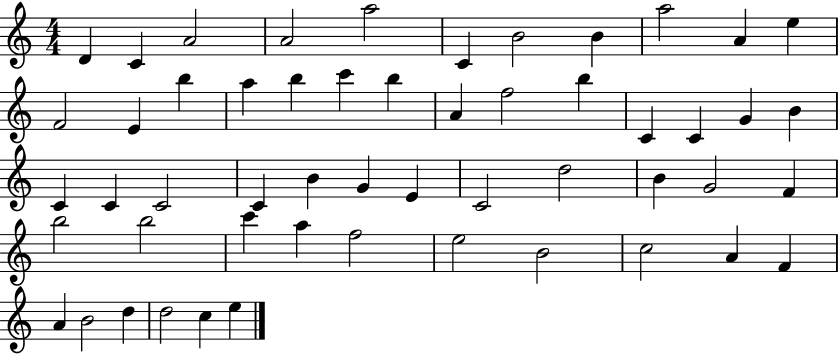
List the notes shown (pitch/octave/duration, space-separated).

D4/q C4/q A4/h A4/h A5/h C4/q B4/h B4/q A5/h A4/q E5/q F4/h E4/q B5/q A5/q B5/q C6/q B5/q A4/q F5/h B5/q C4/q C4/q G4/q B4/q C4/q C4/q C4/h C4/q B4/q G4/q E4/q C4/h D5/h B4/q G4/h F4/q B5/h B5/h C6/q A5/q F5/h E5/h B4/h C5/h A4/q F4/q A4/q B4/h D5/q D5/h C5/q E5/q